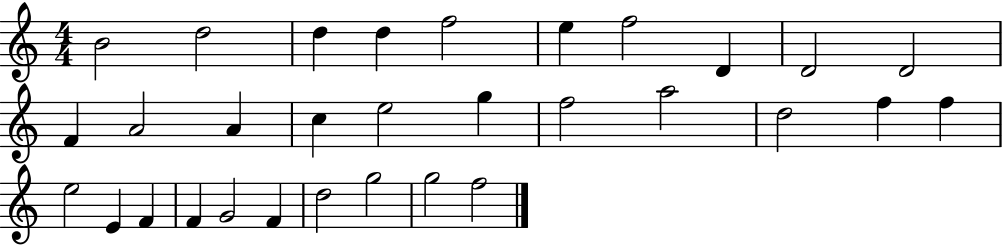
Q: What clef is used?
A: treble